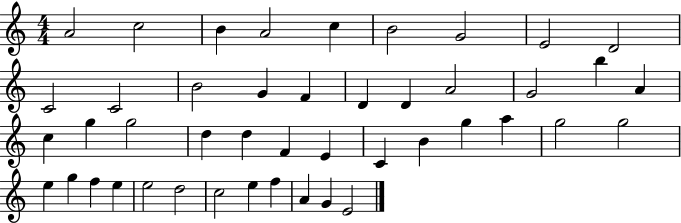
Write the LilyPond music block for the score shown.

{
  \clef treble
  \numericTimeSignature
  \time 4/4
  \key c \major
  a'2 c''2 | b'4 a'2 c''4 | b'2 g'2 | e'2 d'2 | \break c'2 c'2 | b'2 g'4 f'4 | d'4 d'4 a'2 | g'2 b''4 a'4 | \break c''4 g''4 g''2 | d''4 d''4 f'4 e'4 | c'4 b'4 g''4 a''4 | g''2 g''2 | \break e''4 g''4 f''4 e''4 | e''2 d''2 | c''2 e''4 f''4 | a'4 g'4 e'2 | \break \bar "|."
}